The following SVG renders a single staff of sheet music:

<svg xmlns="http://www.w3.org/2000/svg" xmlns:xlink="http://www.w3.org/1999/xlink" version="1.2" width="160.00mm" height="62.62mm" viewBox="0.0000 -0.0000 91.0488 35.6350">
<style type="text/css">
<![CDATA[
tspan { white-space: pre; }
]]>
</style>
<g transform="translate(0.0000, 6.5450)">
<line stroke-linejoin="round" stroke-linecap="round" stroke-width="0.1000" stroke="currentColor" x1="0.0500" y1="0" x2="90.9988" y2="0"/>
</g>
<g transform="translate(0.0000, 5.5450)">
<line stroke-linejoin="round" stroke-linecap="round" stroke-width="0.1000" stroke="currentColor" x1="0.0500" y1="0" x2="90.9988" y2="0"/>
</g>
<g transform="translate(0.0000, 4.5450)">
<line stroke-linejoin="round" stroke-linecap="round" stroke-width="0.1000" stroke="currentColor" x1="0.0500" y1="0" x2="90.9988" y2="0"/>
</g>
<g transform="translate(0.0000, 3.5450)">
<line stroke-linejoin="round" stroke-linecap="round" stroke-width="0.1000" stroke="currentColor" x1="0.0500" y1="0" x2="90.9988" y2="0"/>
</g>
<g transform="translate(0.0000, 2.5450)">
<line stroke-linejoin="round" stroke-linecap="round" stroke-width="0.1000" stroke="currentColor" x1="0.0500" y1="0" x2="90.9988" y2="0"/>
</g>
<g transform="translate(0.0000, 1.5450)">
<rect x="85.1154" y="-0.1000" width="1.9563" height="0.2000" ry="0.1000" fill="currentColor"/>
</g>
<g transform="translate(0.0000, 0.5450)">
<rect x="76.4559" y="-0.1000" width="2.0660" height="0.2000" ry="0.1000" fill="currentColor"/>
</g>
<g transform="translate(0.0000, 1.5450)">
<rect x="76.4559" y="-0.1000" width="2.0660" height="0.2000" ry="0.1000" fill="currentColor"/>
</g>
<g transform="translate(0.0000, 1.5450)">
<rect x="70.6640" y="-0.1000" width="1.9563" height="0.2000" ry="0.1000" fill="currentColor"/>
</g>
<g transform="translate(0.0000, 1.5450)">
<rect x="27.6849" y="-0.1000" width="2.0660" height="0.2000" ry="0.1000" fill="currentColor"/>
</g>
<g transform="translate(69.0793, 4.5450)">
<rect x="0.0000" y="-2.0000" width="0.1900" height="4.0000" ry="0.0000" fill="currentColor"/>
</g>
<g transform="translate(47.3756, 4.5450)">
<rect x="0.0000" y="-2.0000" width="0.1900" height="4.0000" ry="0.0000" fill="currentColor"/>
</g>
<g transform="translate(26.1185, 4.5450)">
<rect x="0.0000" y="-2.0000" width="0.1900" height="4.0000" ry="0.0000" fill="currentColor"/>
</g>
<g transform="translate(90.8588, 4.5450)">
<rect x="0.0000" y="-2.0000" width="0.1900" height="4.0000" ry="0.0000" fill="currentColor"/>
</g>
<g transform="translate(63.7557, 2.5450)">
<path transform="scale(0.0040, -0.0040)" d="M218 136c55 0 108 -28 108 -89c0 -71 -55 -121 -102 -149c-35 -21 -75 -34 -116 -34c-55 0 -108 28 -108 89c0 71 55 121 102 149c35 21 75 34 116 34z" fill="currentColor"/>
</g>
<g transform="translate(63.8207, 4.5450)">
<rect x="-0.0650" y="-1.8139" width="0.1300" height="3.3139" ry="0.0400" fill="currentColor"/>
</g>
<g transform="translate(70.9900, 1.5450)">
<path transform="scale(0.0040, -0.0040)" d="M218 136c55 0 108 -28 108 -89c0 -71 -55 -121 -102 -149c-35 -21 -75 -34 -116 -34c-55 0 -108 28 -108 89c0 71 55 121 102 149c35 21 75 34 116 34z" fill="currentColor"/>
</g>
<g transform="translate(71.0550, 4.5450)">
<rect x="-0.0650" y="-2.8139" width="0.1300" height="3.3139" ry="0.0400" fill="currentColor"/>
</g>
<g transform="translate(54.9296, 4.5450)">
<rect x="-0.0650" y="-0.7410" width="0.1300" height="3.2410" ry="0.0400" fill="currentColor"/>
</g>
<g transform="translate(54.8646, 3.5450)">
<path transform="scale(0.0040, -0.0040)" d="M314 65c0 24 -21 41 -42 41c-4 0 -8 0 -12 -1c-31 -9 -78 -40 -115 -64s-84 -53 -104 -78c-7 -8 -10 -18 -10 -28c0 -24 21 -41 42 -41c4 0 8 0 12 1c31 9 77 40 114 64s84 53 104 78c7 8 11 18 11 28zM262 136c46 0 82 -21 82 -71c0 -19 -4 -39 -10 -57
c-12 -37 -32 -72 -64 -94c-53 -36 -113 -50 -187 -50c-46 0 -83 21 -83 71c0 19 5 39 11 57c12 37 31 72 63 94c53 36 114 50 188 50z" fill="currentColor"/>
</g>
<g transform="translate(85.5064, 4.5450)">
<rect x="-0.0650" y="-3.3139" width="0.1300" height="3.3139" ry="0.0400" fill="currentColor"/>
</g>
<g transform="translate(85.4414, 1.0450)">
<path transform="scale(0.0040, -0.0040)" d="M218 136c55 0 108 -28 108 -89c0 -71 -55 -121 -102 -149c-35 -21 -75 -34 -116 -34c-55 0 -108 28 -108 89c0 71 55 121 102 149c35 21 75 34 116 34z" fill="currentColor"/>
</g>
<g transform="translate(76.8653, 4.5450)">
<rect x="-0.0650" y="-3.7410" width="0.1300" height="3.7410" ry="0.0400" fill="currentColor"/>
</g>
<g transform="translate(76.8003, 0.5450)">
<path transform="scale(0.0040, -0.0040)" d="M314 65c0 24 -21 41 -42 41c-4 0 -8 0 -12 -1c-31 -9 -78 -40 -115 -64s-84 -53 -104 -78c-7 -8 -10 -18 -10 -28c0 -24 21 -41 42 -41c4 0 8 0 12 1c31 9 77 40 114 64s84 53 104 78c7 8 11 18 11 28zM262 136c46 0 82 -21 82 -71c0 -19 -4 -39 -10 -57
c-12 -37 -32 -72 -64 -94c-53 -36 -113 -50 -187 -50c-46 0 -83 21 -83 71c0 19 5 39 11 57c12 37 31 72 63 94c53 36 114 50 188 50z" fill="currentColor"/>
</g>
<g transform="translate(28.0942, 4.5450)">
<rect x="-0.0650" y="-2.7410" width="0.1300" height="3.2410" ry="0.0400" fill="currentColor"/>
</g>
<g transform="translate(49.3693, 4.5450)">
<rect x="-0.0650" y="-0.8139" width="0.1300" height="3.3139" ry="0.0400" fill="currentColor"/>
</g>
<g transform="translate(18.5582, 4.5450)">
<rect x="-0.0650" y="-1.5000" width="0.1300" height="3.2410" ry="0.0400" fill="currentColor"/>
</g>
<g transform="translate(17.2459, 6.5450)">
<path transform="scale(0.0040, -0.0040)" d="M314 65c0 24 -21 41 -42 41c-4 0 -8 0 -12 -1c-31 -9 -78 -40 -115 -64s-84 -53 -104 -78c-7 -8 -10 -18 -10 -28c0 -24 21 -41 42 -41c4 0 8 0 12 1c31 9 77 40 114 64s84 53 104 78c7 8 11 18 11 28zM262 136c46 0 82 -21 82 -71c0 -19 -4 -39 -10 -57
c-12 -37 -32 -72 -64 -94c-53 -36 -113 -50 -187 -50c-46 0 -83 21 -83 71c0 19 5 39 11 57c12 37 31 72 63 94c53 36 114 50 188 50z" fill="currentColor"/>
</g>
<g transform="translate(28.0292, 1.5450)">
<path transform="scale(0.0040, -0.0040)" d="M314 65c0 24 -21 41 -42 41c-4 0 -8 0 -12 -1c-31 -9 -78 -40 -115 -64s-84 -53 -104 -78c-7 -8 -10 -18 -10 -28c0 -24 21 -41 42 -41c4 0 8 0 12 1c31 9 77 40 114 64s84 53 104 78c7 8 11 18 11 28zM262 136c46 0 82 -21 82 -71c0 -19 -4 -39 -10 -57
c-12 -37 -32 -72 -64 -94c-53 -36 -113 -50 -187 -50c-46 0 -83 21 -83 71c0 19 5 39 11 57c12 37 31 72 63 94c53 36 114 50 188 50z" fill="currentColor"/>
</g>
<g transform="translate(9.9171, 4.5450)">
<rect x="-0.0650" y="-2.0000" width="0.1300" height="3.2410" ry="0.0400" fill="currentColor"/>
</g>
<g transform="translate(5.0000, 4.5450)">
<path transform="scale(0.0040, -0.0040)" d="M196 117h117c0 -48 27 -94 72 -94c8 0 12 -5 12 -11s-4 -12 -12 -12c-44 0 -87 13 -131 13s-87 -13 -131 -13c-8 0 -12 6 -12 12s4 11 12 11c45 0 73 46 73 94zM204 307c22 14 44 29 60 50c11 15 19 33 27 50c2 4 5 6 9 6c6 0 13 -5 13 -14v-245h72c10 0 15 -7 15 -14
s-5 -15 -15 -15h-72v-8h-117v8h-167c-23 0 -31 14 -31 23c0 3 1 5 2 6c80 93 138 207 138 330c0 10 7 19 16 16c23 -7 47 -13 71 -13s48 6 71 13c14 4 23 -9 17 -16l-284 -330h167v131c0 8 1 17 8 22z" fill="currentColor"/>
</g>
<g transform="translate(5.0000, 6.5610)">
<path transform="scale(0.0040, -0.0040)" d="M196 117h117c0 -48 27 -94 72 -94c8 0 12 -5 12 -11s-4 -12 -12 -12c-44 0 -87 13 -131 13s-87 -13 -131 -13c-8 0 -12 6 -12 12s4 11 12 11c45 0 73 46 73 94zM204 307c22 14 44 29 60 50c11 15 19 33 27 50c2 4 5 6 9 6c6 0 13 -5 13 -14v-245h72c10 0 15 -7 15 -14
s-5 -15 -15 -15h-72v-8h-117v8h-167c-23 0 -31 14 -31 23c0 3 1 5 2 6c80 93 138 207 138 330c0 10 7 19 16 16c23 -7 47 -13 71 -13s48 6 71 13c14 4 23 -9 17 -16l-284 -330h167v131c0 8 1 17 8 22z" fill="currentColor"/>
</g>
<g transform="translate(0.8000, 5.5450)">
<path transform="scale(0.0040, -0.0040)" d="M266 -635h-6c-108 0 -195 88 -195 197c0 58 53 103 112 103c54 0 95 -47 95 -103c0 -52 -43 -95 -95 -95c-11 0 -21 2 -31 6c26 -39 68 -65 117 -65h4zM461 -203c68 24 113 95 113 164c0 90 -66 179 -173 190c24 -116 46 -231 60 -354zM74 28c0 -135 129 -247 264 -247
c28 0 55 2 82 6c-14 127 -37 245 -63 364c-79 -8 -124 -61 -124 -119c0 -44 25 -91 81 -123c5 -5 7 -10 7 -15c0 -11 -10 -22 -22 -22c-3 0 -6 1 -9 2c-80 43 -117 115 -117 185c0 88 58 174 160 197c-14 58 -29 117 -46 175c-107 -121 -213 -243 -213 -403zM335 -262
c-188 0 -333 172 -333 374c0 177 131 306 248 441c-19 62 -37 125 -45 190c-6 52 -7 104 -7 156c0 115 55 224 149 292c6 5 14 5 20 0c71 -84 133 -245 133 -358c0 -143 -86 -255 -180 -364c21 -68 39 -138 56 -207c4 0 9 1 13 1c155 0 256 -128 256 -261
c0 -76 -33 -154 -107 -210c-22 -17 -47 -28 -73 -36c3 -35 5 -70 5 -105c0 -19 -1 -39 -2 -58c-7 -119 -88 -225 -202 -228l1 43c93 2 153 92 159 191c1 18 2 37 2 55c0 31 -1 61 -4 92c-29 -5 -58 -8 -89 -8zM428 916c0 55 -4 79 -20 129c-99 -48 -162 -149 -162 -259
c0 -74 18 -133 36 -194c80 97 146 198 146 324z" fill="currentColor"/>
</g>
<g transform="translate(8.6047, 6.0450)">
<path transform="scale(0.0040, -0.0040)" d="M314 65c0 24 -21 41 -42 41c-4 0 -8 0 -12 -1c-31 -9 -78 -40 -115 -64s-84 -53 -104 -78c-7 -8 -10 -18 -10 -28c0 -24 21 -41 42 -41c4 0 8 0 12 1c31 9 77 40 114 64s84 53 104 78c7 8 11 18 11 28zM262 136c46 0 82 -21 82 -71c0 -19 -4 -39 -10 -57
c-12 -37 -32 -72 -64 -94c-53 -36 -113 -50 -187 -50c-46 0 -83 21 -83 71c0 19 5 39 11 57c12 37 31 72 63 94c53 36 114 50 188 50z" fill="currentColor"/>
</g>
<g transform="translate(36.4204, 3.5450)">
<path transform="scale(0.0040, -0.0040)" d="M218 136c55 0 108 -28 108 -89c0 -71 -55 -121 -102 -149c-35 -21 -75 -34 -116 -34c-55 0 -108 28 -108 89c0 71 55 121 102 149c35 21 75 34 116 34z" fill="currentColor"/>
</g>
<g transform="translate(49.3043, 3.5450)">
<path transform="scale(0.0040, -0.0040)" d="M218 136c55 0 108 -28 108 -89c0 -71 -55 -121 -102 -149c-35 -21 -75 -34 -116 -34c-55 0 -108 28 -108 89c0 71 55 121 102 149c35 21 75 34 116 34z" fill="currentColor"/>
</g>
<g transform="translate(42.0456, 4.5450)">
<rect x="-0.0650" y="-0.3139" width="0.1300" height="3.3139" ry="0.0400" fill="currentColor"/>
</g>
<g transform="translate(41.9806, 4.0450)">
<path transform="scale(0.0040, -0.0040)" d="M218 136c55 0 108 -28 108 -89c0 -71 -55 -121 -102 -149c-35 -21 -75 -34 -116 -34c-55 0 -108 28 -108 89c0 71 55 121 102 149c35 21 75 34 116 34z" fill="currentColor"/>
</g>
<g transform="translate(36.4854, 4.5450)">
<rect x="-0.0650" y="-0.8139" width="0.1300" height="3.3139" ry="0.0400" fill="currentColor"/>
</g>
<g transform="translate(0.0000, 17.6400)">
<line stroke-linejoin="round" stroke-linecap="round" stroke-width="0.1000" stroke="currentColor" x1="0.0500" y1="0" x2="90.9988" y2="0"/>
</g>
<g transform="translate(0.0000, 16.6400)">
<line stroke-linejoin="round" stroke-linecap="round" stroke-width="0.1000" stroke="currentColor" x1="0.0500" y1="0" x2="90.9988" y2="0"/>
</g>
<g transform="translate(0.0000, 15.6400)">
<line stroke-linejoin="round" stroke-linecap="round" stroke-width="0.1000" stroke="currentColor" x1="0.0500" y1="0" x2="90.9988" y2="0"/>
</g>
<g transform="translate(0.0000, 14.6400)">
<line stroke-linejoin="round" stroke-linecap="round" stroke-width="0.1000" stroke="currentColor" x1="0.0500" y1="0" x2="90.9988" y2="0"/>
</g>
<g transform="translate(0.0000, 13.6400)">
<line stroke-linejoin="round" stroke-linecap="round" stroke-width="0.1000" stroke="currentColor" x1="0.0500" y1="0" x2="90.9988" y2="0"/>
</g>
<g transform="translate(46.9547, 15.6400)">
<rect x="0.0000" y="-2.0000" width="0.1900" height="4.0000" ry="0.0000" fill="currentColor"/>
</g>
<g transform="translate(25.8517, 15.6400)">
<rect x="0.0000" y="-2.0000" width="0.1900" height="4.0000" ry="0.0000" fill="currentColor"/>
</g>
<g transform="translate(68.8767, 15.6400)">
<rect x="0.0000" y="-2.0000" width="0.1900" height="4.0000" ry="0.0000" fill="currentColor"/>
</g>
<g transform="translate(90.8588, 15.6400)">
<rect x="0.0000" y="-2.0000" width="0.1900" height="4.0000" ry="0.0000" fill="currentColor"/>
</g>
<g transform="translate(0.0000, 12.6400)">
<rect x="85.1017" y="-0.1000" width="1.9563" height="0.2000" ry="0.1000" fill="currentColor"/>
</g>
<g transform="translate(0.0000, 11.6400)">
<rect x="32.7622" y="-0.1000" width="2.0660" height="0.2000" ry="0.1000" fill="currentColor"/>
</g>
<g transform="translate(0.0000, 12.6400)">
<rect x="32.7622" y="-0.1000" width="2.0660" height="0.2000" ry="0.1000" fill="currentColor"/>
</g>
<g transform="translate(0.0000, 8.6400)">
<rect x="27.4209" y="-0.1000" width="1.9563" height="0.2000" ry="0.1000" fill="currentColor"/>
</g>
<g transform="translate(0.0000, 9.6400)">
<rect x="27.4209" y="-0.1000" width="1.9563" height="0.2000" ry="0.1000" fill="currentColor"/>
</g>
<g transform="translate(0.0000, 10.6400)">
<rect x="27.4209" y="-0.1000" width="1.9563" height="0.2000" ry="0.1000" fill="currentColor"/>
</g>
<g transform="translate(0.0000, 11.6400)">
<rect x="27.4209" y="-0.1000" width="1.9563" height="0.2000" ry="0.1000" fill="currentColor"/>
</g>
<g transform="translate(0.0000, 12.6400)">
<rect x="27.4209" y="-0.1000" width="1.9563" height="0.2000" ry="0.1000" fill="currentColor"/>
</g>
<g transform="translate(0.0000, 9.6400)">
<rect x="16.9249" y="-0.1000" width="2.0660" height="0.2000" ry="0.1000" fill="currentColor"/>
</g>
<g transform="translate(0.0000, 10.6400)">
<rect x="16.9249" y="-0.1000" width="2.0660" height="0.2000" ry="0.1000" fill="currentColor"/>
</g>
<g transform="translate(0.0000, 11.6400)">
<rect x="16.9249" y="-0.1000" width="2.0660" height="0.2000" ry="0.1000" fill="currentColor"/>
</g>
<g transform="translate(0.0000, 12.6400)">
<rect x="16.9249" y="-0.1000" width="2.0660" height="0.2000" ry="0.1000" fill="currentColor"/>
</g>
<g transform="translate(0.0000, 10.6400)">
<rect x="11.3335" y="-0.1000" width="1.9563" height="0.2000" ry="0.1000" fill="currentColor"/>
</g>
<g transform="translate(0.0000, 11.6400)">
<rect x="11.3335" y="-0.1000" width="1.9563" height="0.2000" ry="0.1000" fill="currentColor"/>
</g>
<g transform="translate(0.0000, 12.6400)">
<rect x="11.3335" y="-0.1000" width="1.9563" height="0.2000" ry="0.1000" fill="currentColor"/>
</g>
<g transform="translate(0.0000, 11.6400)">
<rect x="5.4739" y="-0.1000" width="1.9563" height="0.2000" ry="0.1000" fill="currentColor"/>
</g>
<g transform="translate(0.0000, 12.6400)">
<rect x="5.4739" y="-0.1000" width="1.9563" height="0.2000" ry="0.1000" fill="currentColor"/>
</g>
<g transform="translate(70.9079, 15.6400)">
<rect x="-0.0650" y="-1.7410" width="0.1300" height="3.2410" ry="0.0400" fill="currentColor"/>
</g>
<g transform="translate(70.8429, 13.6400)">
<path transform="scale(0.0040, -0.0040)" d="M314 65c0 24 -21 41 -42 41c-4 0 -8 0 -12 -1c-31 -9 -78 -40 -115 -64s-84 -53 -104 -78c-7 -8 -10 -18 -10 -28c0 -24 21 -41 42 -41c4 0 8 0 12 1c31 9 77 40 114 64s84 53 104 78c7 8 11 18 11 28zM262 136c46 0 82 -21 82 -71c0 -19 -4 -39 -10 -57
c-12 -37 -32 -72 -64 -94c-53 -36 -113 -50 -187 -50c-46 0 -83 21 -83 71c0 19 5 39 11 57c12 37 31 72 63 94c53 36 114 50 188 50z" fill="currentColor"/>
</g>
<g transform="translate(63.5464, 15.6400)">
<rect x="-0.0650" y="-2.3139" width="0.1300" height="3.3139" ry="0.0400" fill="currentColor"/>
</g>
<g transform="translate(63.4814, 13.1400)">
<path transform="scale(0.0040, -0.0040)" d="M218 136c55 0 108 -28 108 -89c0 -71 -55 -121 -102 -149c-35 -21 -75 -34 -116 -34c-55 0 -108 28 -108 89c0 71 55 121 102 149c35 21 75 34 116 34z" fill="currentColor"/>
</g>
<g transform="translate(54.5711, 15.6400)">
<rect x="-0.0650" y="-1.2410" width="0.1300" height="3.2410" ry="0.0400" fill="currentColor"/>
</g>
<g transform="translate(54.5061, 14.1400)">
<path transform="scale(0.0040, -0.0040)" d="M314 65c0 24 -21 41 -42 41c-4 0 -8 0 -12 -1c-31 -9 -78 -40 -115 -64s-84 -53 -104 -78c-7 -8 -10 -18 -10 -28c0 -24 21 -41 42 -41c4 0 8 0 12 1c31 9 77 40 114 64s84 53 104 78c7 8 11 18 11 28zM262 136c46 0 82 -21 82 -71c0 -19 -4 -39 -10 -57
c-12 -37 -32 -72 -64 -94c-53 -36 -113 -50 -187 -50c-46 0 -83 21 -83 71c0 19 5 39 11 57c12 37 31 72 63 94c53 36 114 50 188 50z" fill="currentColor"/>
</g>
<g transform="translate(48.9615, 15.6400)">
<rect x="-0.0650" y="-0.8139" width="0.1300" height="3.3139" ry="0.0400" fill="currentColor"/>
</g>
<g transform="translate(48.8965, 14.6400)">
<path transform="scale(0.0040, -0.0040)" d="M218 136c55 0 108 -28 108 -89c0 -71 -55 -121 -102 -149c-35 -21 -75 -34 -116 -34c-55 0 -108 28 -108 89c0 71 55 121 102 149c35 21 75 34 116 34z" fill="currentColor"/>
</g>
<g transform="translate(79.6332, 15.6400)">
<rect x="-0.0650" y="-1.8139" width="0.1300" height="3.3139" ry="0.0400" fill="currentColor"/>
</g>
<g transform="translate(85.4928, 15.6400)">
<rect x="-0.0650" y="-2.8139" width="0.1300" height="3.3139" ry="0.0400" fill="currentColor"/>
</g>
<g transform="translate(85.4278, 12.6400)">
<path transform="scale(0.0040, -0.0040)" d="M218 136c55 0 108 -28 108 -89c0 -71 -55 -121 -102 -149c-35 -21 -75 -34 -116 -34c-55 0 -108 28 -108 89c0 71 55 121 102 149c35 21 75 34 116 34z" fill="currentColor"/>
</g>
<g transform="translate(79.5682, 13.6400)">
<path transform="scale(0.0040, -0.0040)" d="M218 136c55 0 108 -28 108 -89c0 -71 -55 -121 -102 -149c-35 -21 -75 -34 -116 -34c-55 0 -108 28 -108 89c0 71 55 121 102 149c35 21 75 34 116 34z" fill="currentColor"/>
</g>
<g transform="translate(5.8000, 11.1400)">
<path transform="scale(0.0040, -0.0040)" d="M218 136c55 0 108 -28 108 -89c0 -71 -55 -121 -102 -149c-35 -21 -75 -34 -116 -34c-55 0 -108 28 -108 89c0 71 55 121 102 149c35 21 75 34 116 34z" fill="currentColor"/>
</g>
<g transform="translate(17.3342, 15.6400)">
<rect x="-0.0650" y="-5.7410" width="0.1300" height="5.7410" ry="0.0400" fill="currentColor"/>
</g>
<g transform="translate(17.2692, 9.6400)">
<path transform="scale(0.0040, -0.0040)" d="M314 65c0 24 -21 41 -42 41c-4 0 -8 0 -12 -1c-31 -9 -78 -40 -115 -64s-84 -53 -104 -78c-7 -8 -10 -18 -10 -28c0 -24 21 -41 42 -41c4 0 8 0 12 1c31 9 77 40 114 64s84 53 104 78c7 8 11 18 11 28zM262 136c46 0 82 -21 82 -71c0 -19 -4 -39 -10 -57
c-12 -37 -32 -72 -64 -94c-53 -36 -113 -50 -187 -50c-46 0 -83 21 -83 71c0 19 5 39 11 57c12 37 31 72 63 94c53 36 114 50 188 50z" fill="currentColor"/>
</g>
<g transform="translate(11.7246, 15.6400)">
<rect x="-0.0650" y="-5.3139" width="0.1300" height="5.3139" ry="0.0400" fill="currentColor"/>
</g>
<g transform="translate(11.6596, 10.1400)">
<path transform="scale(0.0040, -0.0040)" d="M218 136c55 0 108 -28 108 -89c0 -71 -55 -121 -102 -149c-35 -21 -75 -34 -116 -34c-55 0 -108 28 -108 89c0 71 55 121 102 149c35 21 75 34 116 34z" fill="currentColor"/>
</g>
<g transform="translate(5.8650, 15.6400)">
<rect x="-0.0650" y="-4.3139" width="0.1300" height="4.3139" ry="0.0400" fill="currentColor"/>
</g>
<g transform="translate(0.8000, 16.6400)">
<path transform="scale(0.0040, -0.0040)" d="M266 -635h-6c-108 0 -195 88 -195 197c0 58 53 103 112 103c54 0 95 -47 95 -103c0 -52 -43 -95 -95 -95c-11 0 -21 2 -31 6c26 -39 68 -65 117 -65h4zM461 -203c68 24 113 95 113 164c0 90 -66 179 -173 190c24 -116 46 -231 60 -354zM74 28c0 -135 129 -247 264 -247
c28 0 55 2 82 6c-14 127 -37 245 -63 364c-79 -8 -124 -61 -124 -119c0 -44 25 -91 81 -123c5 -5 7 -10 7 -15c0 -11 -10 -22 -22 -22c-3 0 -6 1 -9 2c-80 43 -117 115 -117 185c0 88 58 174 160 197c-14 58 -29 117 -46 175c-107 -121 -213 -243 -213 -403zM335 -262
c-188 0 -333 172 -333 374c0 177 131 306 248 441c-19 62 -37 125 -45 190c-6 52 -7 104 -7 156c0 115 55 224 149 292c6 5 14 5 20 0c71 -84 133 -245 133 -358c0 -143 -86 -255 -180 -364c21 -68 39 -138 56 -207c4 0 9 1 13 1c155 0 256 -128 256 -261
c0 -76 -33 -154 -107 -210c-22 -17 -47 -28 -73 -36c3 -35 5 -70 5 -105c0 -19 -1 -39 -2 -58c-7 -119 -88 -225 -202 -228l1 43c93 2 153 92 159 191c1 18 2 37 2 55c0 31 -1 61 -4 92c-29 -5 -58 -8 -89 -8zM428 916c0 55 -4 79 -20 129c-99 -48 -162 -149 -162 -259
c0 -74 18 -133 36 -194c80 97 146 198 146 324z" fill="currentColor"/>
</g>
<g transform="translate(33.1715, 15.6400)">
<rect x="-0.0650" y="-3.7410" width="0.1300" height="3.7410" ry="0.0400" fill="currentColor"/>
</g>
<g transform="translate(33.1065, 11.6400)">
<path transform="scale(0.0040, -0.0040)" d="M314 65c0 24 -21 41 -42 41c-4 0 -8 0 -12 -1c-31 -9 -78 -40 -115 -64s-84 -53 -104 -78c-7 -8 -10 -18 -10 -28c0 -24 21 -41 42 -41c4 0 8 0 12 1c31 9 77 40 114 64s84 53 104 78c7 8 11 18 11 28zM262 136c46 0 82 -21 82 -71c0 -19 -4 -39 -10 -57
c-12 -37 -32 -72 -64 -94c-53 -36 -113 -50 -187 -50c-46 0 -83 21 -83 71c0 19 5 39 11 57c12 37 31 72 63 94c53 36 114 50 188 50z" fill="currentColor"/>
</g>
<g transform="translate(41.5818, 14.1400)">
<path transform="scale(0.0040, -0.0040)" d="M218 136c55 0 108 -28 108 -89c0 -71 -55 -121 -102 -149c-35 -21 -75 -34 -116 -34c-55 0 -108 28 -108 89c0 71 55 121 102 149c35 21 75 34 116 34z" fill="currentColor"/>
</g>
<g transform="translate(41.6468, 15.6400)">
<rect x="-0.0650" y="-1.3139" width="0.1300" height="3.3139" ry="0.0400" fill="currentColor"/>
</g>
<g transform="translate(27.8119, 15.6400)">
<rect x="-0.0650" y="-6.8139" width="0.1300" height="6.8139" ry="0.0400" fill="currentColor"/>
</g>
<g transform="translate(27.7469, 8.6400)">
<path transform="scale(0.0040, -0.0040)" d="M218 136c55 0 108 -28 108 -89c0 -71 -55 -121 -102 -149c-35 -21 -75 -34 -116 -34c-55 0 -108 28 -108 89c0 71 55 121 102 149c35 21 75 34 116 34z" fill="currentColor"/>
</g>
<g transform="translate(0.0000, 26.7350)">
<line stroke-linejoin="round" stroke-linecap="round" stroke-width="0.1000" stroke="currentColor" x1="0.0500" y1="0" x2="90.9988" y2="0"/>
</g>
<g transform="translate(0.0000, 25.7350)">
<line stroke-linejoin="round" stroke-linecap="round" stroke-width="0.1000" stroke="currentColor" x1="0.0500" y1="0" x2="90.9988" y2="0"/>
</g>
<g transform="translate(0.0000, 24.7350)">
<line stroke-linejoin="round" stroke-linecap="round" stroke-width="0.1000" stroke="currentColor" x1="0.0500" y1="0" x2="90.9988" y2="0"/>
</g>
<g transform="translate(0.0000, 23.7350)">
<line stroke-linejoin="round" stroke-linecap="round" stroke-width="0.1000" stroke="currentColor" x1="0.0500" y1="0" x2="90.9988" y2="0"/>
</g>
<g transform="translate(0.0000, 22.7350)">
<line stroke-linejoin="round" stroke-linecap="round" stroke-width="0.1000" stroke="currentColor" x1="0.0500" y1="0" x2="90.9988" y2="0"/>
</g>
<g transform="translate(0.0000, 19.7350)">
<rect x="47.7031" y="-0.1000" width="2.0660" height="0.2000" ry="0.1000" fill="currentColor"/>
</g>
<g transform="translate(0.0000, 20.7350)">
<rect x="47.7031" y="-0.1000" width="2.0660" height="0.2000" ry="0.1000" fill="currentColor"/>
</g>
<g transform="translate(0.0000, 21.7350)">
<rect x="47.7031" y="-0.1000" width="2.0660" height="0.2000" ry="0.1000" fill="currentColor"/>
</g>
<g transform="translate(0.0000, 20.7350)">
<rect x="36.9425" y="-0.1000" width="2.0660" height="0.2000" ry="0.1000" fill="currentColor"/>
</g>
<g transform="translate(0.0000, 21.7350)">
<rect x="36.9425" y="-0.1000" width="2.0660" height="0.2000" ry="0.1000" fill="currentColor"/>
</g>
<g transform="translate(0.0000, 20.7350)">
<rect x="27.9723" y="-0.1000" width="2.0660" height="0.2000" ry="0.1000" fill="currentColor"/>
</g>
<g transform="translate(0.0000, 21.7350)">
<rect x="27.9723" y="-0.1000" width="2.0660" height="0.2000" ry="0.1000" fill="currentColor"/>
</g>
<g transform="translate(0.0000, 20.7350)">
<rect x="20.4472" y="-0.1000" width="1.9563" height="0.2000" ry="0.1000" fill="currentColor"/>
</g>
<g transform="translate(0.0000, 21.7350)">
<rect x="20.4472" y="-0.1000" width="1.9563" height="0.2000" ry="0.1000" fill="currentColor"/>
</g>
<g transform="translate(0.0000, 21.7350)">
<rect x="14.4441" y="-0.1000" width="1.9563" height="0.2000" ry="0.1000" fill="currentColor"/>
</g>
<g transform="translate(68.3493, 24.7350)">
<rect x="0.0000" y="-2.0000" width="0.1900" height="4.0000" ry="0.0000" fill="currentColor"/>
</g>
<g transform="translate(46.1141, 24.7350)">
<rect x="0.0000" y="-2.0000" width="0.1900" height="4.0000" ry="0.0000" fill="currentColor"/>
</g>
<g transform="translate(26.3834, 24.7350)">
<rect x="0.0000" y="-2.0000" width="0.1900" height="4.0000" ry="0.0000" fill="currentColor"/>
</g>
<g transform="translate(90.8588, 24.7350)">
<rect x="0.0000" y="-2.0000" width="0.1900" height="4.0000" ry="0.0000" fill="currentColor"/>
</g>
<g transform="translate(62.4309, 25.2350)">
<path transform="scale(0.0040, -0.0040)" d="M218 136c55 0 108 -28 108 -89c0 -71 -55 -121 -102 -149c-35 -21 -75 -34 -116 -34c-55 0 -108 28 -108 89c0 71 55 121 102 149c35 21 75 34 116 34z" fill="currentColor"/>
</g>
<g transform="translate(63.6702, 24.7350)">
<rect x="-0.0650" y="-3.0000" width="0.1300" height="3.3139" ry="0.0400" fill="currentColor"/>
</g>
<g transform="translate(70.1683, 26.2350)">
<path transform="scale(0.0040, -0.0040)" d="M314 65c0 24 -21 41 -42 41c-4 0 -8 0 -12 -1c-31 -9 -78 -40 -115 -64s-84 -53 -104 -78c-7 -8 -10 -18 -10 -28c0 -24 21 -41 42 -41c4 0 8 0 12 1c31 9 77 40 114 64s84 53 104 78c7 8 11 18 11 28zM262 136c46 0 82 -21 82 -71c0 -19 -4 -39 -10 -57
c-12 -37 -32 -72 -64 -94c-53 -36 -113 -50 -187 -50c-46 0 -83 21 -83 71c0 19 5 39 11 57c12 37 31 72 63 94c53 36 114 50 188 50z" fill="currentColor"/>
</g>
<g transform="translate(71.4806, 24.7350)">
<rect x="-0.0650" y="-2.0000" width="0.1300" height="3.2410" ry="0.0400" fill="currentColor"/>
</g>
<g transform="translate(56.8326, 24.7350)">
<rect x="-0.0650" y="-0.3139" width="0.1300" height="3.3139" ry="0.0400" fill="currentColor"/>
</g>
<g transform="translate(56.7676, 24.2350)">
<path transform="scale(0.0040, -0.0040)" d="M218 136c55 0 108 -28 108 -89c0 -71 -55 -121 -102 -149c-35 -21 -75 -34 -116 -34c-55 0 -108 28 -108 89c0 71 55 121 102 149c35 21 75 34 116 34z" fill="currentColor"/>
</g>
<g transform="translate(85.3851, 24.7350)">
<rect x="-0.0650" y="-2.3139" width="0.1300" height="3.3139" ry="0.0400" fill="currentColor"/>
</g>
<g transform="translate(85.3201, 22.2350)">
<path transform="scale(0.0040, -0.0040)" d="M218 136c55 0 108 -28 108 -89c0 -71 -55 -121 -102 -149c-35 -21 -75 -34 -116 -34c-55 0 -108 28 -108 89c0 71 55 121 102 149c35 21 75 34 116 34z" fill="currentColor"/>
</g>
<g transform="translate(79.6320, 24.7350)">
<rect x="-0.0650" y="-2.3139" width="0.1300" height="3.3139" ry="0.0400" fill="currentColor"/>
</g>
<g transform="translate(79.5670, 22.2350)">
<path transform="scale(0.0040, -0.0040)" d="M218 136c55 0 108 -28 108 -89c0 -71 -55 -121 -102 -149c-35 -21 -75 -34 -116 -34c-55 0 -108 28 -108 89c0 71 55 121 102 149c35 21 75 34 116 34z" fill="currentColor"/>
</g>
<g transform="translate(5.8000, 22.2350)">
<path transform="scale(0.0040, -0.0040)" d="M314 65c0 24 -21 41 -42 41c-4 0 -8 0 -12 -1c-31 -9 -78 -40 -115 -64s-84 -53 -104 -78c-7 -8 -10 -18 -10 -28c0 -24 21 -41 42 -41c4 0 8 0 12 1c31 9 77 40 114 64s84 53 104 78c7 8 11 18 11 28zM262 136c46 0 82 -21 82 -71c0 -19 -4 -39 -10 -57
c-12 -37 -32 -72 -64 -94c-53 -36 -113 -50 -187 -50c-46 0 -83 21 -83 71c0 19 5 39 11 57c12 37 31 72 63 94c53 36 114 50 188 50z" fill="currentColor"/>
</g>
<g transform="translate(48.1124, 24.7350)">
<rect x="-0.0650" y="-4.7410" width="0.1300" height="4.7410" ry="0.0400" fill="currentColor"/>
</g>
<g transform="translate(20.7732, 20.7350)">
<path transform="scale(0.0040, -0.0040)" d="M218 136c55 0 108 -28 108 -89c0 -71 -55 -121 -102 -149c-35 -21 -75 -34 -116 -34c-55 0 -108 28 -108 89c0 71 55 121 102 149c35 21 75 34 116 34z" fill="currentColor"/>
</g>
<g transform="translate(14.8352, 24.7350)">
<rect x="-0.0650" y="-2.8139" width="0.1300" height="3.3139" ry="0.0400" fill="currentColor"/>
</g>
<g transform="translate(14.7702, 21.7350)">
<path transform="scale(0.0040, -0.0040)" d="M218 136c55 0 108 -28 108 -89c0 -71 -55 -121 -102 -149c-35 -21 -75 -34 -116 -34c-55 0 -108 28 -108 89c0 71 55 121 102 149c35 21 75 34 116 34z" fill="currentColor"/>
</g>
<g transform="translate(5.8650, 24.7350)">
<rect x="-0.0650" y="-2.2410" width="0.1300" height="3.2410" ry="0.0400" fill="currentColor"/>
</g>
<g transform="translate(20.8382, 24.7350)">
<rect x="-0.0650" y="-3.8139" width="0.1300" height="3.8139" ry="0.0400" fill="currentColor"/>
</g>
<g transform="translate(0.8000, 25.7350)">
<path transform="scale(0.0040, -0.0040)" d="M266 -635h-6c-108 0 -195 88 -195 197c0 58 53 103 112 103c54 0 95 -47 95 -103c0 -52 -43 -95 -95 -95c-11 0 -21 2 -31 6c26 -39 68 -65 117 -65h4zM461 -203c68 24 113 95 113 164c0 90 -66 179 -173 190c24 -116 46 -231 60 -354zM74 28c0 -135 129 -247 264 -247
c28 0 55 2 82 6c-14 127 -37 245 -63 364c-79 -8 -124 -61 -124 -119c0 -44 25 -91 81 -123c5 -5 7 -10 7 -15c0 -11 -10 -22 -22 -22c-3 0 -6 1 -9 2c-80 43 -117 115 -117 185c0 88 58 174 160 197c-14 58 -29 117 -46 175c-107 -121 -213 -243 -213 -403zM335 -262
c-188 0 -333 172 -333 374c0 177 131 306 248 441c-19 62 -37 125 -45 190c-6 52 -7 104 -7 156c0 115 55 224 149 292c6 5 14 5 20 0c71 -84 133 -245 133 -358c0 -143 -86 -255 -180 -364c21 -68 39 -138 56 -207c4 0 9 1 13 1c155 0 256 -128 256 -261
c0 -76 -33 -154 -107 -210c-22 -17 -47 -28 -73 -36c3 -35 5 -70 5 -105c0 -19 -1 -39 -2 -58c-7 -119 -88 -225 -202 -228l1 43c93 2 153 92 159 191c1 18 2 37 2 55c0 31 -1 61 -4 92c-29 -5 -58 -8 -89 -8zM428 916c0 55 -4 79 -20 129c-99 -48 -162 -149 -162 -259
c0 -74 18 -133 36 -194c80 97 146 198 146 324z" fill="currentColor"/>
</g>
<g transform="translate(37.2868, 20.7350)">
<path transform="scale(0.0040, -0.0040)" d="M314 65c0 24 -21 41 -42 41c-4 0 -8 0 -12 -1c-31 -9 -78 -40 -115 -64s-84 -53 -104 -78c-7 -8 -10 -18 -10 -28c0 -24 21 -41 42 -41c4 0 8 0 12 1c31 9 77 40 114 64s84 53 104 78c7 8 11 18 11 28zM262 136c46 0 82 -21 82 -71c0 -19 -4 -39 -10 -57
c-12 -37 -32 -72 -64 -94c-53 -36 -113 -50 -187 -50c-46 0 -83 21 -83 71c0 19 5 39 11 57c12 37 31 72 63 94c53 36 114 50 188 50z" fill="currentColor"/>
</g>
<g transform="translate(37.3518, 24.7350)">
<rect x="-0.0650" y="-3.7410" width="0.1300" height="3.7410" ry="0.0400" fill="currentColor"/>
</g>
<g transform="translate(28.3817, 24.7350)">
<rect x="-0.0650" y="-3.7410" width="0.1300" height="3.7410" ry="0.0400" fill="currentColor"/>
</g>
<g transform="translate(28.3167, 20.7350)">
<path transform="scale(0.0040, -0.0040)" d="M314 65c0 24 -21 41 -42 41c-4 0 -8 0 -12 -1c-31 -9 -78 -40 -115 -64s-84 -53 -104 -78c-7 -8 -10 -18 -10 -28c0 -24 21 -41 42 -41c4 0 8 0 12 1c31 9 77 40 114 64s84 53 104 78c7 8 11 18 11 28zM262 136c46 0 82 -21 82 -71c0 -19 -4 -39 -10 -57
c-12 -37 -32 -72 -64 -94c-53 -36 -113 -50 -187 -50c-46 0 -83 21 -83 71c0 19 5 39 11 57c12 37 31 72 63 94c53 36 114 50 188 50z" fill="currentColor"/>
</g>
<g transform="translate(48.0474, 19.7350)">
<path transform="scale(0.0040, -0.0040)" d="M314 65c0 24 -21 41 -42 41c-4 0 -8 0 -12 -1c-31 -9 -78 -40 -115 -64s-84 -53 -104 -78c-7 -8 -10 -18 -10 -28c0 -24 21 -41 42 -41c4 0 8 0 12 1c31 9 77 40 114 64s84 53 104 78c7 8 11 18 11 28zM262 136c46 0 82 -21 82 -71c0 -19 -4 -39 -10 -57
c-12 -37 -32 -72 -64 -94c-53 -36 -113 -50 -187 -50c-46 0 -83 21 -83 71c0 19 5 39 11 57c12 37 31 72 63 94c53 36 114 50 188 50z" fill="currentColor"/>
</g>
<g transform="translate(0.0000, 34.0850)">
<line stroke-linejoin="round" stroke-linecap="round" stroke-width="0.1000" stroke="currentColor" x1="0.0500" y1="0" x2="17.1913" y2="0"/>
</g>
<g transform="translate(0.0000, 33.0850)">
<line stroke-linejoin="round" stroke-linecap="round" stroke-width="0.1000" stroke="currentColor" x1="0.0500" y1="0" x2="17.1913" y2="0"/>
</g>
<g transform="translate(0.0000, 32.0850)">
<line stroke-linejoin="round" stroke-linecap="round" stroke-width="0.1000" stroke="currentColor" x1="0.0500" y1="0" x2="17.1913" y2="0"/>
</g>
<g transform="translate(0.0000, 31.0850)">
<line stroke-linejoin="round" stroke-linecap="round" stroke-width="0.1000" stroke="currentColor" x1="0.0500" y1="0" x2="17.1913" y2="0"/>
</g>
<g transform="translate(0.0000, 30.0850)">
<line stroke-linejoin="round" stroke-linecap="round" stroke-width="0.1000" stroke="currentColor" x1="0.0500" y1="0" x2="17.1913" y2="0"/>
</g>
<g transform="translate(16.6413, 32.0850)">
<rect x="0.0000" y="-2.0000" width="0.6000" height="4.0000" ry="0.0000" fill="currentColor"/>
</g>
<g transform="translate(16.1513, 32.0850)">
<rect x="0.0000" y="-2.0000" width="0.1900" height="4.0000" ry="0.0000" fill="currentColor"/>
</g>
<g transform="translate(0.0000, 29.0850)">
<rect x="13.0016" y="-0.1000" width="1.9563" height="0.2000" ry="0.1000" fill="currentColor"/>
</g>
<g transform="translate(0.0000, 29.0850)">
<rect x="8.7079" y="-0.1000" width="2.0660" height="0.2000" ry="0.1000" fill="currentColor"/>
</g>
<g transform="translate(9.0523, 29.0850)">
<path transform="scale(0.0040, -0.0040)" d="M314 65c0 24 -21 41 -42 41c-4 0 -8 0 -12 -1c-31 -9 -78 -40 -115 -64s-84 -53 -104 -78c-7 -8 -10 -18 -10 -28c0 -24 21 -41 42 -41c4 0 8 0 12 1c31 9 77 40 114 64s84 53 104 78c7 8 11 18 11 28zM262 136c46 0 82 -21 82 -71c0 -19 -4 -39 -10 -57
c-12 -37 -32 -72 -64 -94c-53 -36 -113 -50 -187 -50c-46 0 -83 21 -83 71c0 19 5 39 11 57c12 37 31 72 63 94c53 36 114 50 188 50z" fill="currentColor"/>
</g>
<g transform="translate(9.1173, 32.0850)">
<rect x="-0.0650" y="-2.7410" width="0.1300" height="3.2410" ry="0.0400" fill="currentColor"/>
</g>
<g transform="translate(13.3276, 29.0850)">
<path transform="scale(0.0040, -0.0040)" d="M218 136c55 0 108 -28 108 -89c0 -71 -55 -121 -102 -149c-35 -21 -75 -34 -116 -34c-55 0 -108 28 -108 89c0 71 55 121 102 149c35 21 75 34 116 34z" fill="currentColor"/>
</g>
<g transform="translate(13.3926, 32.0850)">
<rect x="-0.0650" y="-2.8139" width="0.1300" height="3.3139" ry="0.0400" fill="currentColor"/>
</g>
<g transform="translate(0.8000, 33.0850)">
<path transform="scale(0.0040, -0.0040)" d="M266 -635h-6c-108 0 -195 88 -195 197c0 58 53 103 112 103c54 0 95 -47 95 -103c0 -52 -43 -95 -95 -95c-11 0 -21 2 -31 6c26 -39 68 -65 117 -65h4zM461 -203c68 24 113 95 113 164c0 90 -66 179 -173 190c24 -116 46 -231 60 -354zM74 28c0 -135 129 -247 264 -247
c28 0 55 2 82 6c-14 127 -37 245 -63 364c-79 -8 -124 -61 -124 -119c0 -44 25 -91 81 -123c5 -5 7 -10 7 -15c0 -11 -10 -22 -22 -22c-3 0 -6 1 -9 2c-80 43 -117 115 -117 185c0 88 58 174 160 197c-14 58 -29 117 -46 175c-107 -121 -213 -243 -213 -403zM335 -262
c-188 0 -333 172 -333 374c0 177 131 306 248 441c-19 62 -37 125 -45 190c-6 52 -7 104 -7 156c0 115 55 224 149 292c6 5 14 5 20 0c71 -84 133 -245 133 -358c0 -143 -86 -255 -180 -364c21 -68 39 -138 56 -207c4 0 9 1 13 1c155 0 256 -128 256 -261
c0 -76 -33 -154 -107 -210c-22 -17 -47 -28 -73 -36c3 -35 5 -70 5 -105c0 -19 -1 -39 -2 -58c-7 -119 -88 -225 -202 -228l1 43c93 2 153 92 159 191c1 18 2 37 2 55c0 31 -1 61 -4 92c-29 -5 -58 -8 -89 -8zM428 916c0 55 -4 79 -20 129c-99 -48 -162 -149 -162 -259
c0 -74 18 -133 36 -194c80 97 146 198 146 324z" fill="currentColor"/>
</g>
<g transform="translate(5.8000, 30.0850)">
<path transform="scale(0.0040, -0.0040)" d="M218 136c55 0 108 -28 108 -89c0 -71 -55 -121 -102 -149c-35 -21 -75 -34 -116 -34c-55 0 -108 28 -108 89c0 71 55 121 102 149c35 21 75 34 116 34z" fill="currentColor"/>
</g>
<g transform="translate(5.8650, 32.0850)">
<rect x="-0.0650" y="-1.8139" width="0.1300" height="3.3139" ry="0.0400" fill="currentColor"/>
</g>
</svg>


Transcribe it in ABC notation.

X:1
T:
M:4/4
L:1/8
K:C
F4 E4 | a4 d2 c2 | d2 d4 f2 | a2 c'4 b2 |
d'2 f'2 g'4 | b'2 c'4 e2 | d2 e4 g2 | f4 f2 a2 |
g4 a2 c'2 | c'4 c'4 | e'4 c2 A2 | F4 g2 g2 |
f2 a4 a2 |]